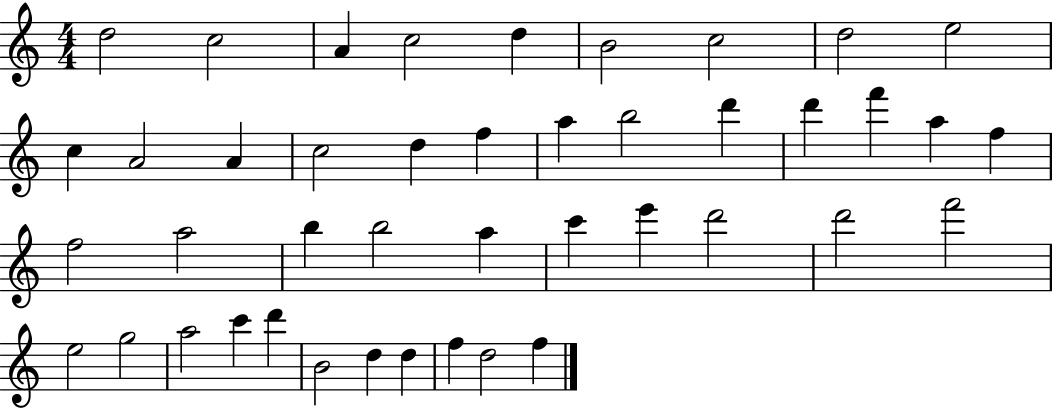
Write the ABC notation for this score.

X:1
T:
M:4/4
L:1/8
K:C
d4 c4 | A2 c4 d2 | B4 c4 | d4 e4 |
c2 A4 A2 | c4 d2 f2 | a2 b4 d'2 | d'2 f'2 a2 f2 |
f4 a4 | b2 b4 a2 | c'2 e'2 d'4 | d'4 f'4 |
e4 g4 | a4 c'2 d'2 | B4 d2 d2 | f2 d4 f2 |]